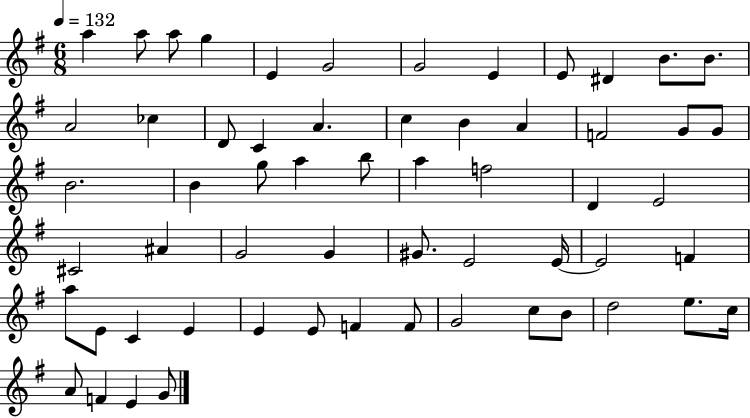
X:1
T:
M:6/8
L:1/8
Q:1/4=132
K:G
a2 a a g2 | E2 G4 | G4 E2 | E ^D2 B3/2 B3/2 |
A4 _c2 | D C2 A3 | c2 B2 A2 | =F4 G G |
B6 | B2 g a2 b | a2 =f4 | D2 E4 |
^C4 ^A2 | G4 G2 | ^G3/2 E4 E/2- | E4 =F2 |
a E C2 E2 | E2 E =F2 =F | G4 c B | d4 e3/2 c/2 |
A =F2 E2 G |]